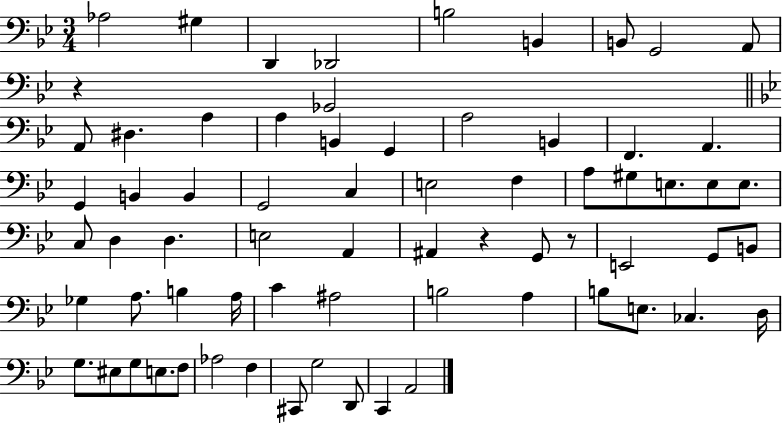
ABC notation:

X:1
T:
M:3/4
L:1/8
K:Bb clef=bass
_A,4 ^G,2 | D,,2 _D,,4 | =B,4 =B,,2 | =B,, G,,4 A,, |
z2 _G,,4 ||
K:Bb clef=bass
A,, ^D,3 A,2 | A,2 =B,,2 G,,2 | A,4 =B,,2 | F,,3 A,,3 |
G,,2 =B,,2 =B,,2 | G,,4 C,2 | =E,4 F,2 | A, ^G, =E,3/2 =E, =E,3/2 |
C, D,2 D,3 | =E,4 A,,2 | ^A,,2 z2 G,, z | =E,,4 G,, =B,, |
_G,2 A,3/2 =B,2 A,/2 | C2 ^A,4 | =B,4 A,2 | =B, =E,3/2 _C,3 D,/2 |
G,3/2 ^E, G, =E,3/2 F, | _A,4 F,2 | ^C,, G,4 D,, | C,,2 A,,4 |]